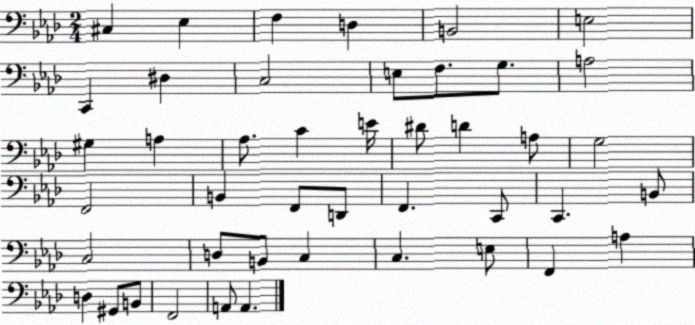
X:1
T:
M:2/4
L:1/8
K:Ab clef=bass
^C,2 E,2 | F,2 =D,2 | =B,,4 | =E,4 |
C,,2 ^D,2 | C,4 | =E, F,3/2 G,3/2 | =A,4 |
^G,2 =A,2 | A,3/2 C2 =E/2 | ^D =D2 =A, | G,4 |
F,,4 | =B,,2 F,, =D,, | F,,3 C,, | C,,3 =B,, |
C,4 | =D, =B,, C,2 | C,3 =E, | F,,2 =A,2 |
=D,2 ^G,, =B,, | F,,4 | =A,, =A,,3 |]